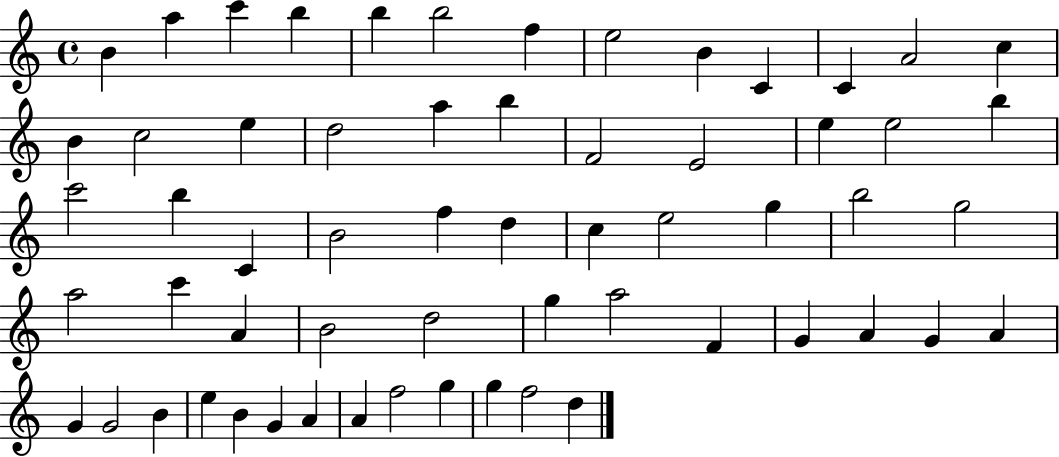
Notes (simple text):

B4/q A5/q C6/q B5/q B5/q B5/h F5/q E5/h B4/q C4/q C4/q A4/h C5/q B4/q C5/h E5/q D5/h A5/q B5/q F4/h E4/h E5/q E5/h B5/q C6/h B5/q C4/q B4/h F5/q D5/q C5/q E5/h G5/q B5/h G5/h A5/h C6/q A4/q B4/h D5/h G5/q A5/h F4/q G4/q A4/q G4/q A4/q G4/q G4/h B4/q E5/q B4/q G4/q A4/q A4/q F5/h G5/q G5/q F5/h D5/q